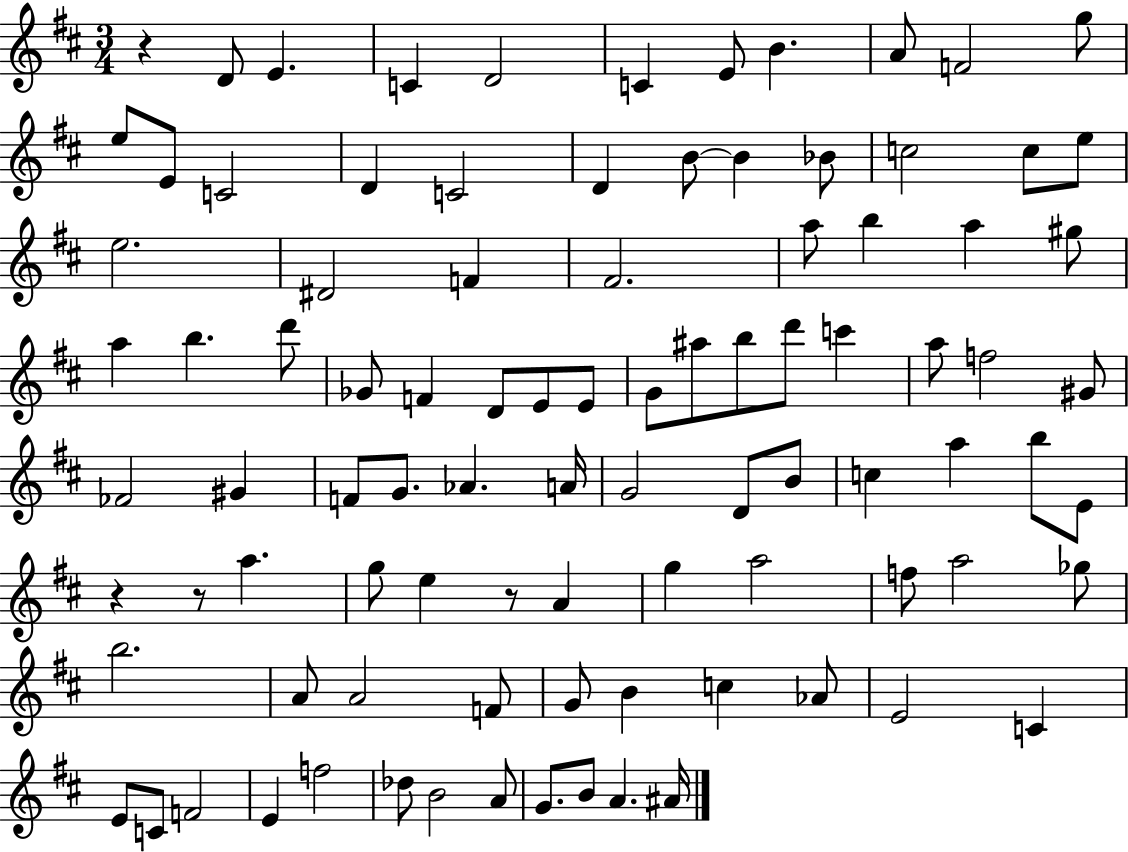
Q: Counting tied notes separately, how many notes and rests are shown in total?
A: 94